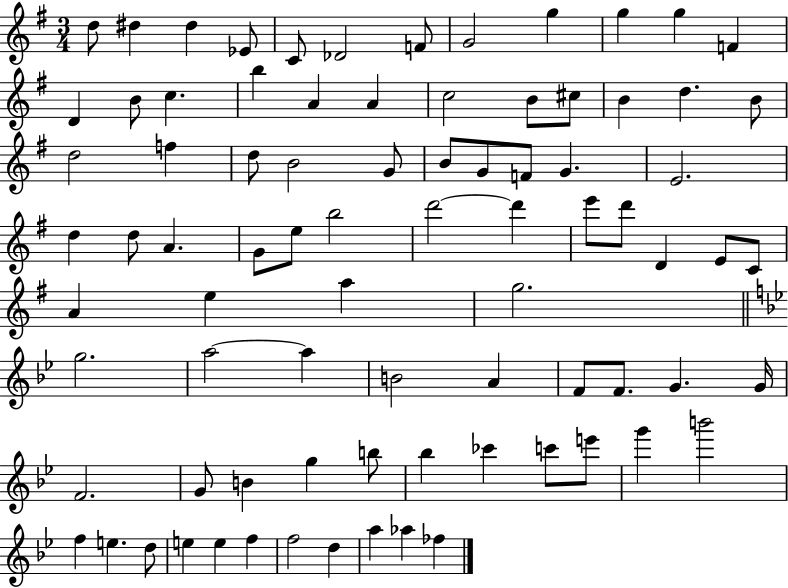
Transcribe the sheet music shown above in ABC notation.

X:1
T:
M:3/4
L:1/8
K:G
d ^d2 ^d2 _E | C _D4 =F | G4 g2 | g2 g2 =F2 |
D2 B c3 | b2 A2 A2 | c4 B ^c | B2 d3 B |
d4 =f2 | d B4 G | B G =F G3 | E6 |
d2 d A3 | G e b4 | d'4- d'2 | e' d' D2 E C |
A2 e2 a2 | g6 ||
K:Bb
g6 | a4- a2 | =B4 A2 | F F3/2 G3 G/2 |
F6 | G =B2 g2 =b | b2 _c'2 =c' =e' | g'2 =b'4 |
f2 =e3 d | =e2 =e2 f2 | f4 d2 | a2 _a2 _f2 |]